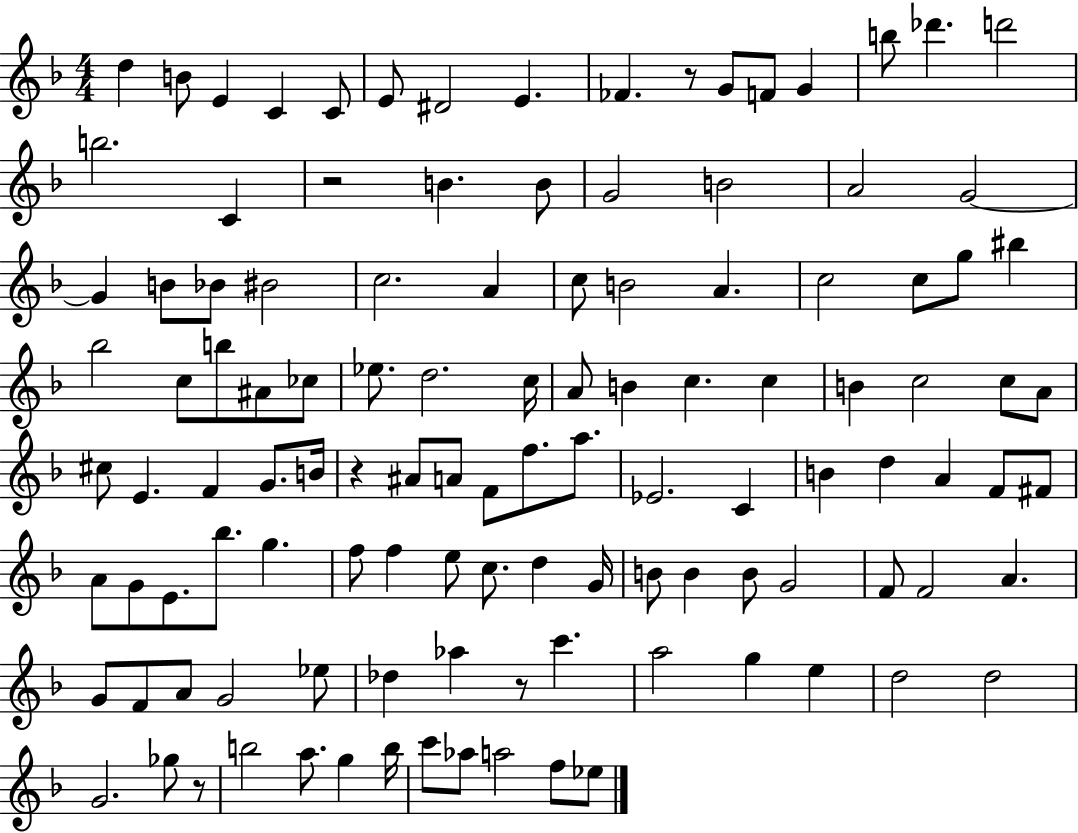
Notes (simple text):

D5/q B4/e E4/q C4/q C4/e E4/e D#4/h E4/q. Fb4/q. R/e G4/e F4/e G4/q B5/e Db6/q. D6/h B5/h. C4/q R/h B4/q. B4/e G4/h B4/h A4/h G4/h G4/q B4/e Bb4/e B#4/h C5/h. A4/q C5/e B4/h A4/q. C5/h C5/e G5/e B#5/q Bb5/h C5/e B5/e A#4/e Cb5/e Eb5/e. D5/h. C5/s A4/e B4/q C5/q. C5/q B4/q C5/h C5/e A4/e C#5/e E4/q. F4/q G4/e. B4/s R/q A#4/e A4/e F4/e F5/e. A5/e. Eb4/h. C4/q B4/q D5/q A4/q F4/e F#4/e A4/e G4/e E4/e. Bb5/e. G5/q. F5/e F5/q E5/e C5/e. D5/q G4/s B4/e B4/q B4/e G4/h F4/e F4/h A4/q. G4/e F4/e A4/e G4/h Eb5/e Db5/q Ab5/q R/e C6/q. A5/h G5/q E5/q D5/h D5/h G4/h. Gb5/e R/e B5/h A5/e. G5/q B5/s C6/e Ab5/e A5/h F5/e Eb5/e